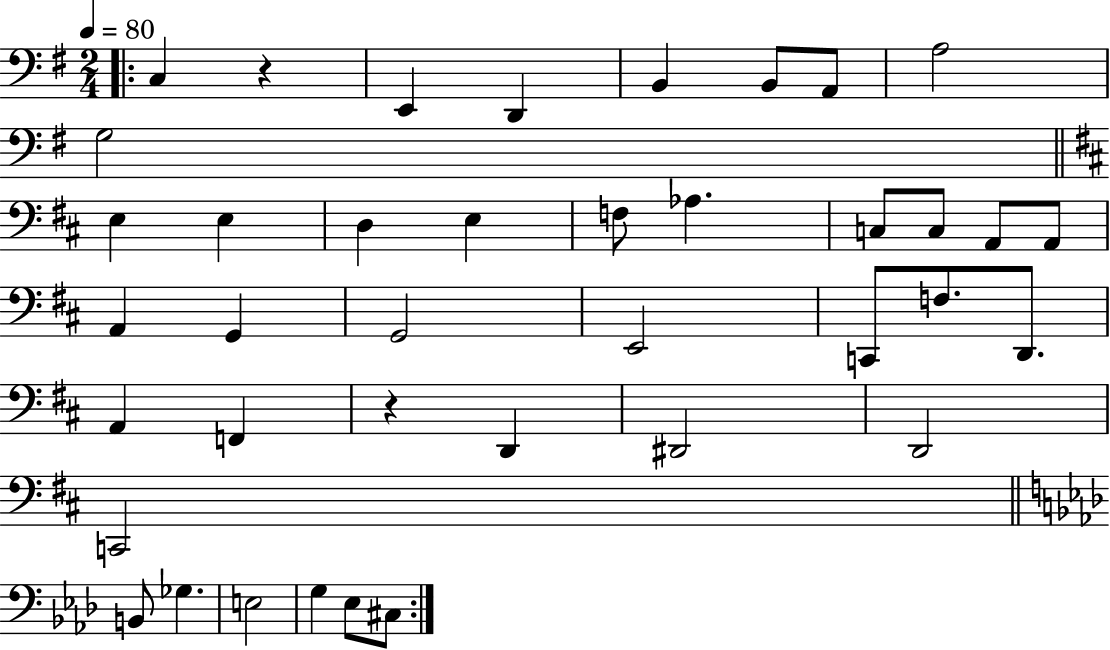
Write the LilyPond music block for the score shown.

{
  \clef bass
  \numericTimeSignature
  \time 2/4
  \key g \major
  \tempo 4 = 80
  \repeat volta 2 { \bar ".|:" c4 r4 | e,4 d,4 | b,4 b,8 a,8 | a2 | \break g2 | \bar "||" \break \key b \minor e4 e4 | d4 e4 | f8 aes4. | c8 c8 a,8 a,8 | \break a,4 g,4 | g,2 | e,2 | c,8 f8. d,8. | \break a,4 f,4 | r4 d,4 | dis,2 | d,2 | \break c,2 | \bar "||" \break \key aes \major b,8 ges4. | e2 | g4 ees8 cis8 | }
}